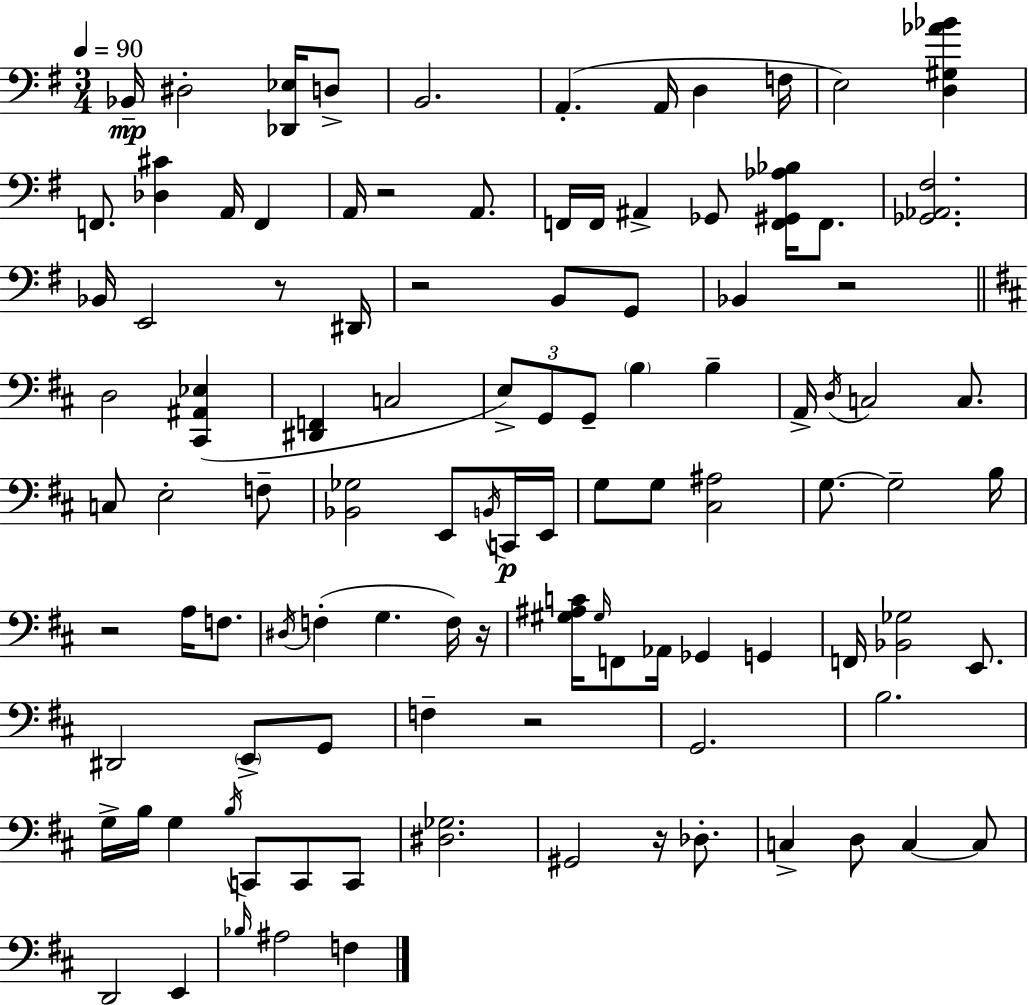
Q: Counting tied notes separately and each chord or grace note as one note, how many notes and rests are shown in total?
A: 105